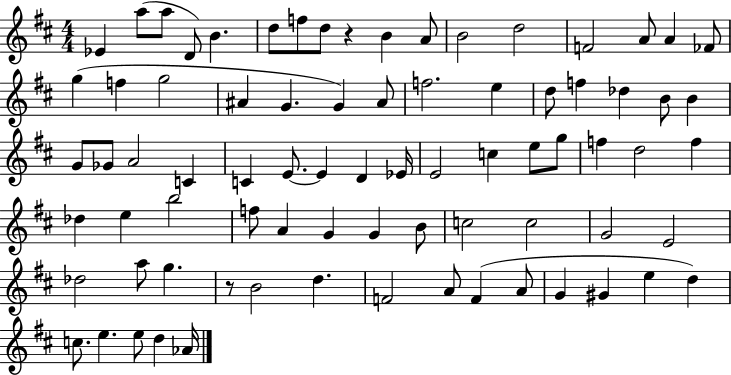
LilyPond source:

{
  \clef treble
  \numericTimeSignature
  \time 4/4
  \key d \major
  ees'4 a''8( a''8 d'8) b'4. | d''8 f''8 d''8 r4 b'4 a'8 | b'2 d''2 | f'2 a'8 a'4 fes'8 | \break g''4( f''4 g''2 | ais'4 g'4. g'4) ais'8 | f''2. e''4 | d''8 f''4 des''4 b'8 b'4 | \break g'8 ges'8 a'2 c'4 | c'4 e'8.~ e'4 d'4 ees'16 | e'2 c''4 e''8 g''8 | f''4 d''2 f''4 | \break des''4 e''4 b''2 | f''8 a'4 g'4 g'4 b'8 | c''2 c''2 | g'2 e'2 | \break des''2 a''8 g''4. | r8 b'2 d''4. | f'2 a'8 f'4( a'8 | g'4 gis'4 e''4 d''4) | \break c''8. e''4. e''8 d''4 aes'16 | \bar "|."
}